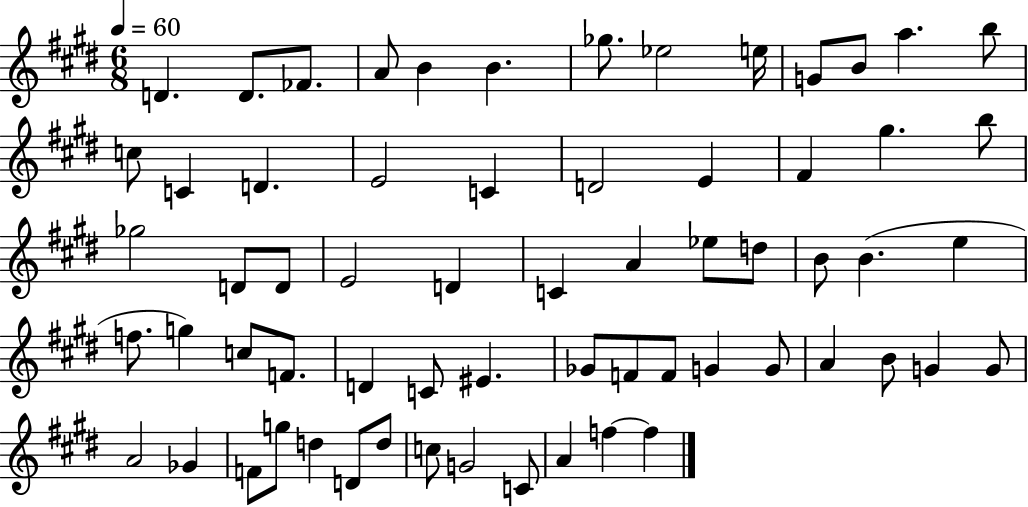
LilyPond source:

{
  \clef treble
  \numericTimeSignature
  \time 6/8
  \key e \major
  \tempo 4 = 60
  d'4. d'8. fes'8. | a'8 b'4 b'4. | ges''8. ees''2 e''16 | g'8 b'8 a''4. b''8 | \break c''8 c'4 d'4. | e'2 c'4 | d'2 e'4 | fis'4 gis''4. b''8 | \break ges''2 d'8 d'8 | e'2 d'4 | c'4 a'4 ees''8 d''8 | b'8 b'4.( e''4 | \break f''8. g''4) c''8 f'8. | d'4 c'8 eis'4. | ges'8 f'8 f'8 g'4 g'8 | a'4 b'8 g'4 g'8 | \break a'2 ges'4 | f'8 g''8 d''4 d'8 d''8 | c''8 g'2 c'8 | a'4 f''4~ f''4 | \break \bar "|."
}